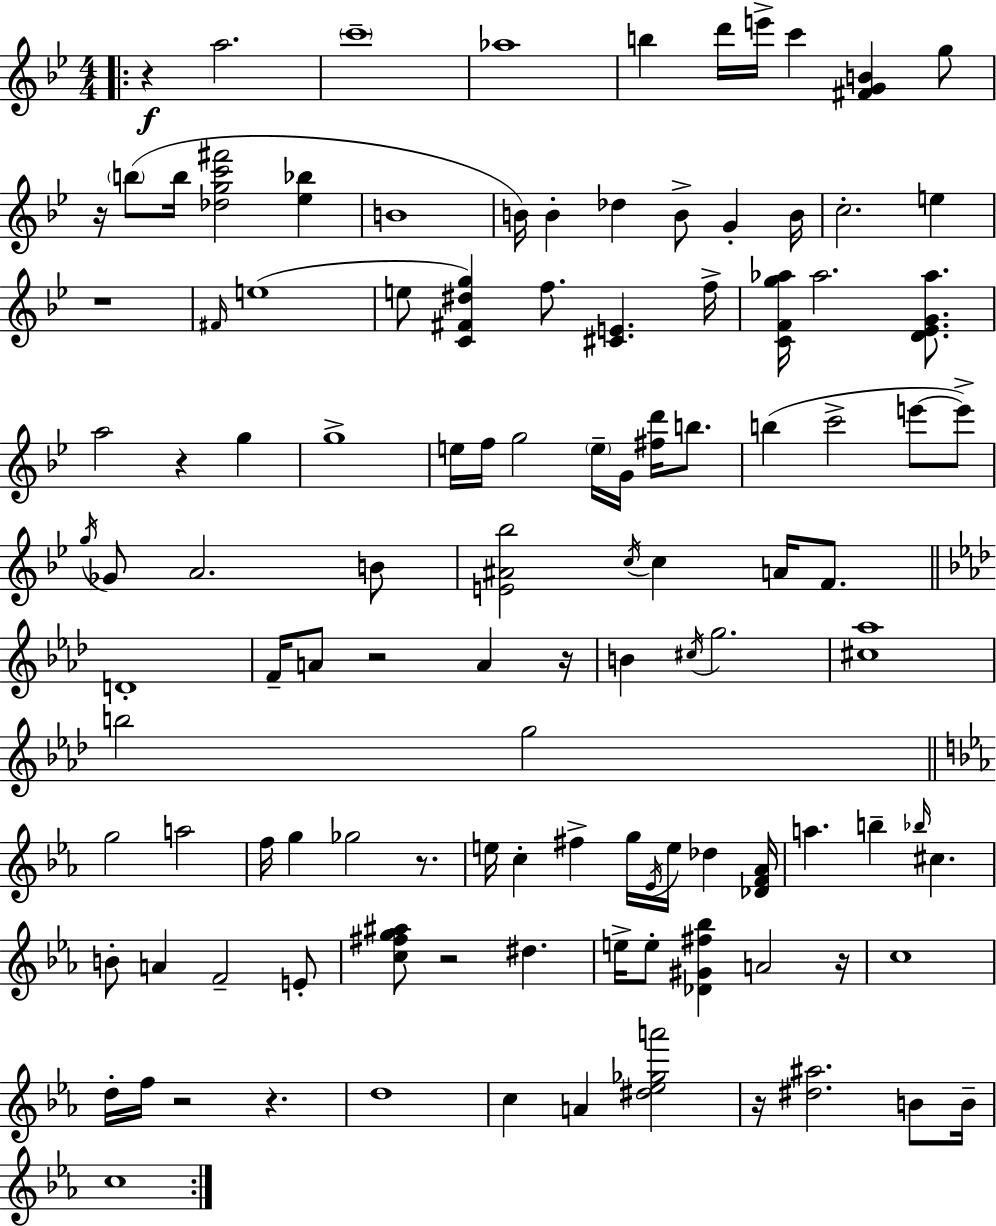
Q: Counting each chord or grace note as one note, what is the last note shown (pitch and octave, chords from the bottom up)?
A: C5